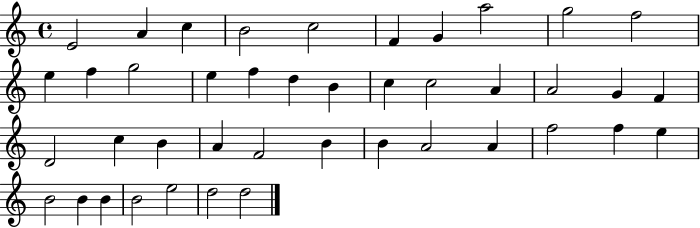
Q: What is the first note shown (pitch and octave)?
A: E4